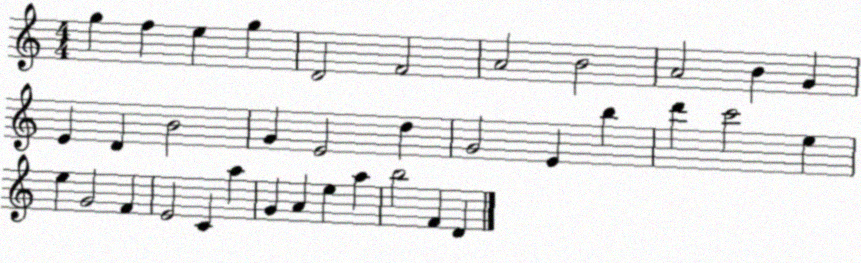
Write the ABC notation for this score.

X:1
T:
M:4/4
L:1/8
K:C
g2 f2 e2 g2 | D4 F4 | A4 B4 | A4 B2 G2 |
E2 D2 B4 | G2 E4 d2 | G4 E2 b2 | d'2 c'4 e2 |
e2 G4 F2 | E4 C2 a2 | G2 A2 e2 a2 | b4 F2 D2 |]